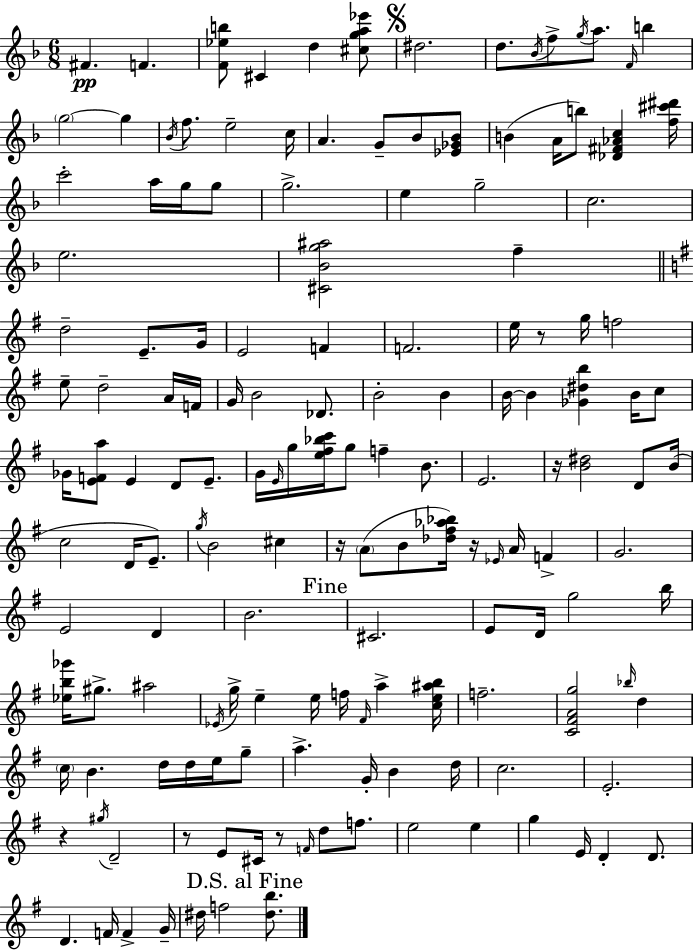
{
  \clef treble
  \numericTimeSignature
  \time 6/8
  \key f \major
  fis'4.\pp f'4. | <f' ees'' b''>8 cis'4 d''4 <cis'' g'' a'' ees'''>8 | \mark \markup { \musicglyph "scripts.segno" } dis''2. | d''8. \acciaccatura { bes'16 } f''8-> \acciaccatura { g''16 } a''8. \grace { f'16 } b''4 | \break \parenthesize g''2~ g''4 | \acciaccatura { bes'16 } f''8. e''2-- c''16 | a'4. g'8-- bes'8 <ees' ges' bes'>8 | b'4( a'16 b''8) <des' fis' aes' c''>4 <f'' cis''' dis'''>16 | \break c'''2-. a''16 g''16 g''8 | g''2.-> | e''4 g''2-- | c''2. | \break e''2. | <cis' bes' g'' ais''>2 f''4-- | \bar "||" \break \key g \major d''2-- e'8.-- g'16 | e'2 f'4 | f'2. | e''16 r8 g''16 f''2 | \break e''8-- d''2-- a'16 f'16 | g'16 b'2 des'8. | b'2-. b'4 | b'16~ b'4 <ges' dis'' b''>4 b'16 c''8 | \break ges'16 <e' f' a''>8 e'4 d'8 e'8.-- | g'16 \grace { e'16 } g''16 <e'' fis'' bes'' c'''>16 g''8 f''4-- b'8. | e'2. | r16 <b' dis''>2 d'8 b'16( | \break c''2 d'16 e'8.--) | \acciaccatura { g''16 } b'2 cis''4 | r16 \parenthesize a'8( b'8 <des'' fis'' aes'' bes''>16) r16 \grace { ees'16 } a'16 f'4-> | g'2. | \break e'2 d'4 | b'2. | \once \override Score.RehearsalMark.break-visibility = #begin-of-line-invisible \once \override Score.RehearsalMark.self-alignment-X = #RIGHT \mark "Fine" cis'2. | e'8 d'16 g''2 b''16 | \break <ees'' b'' ges'''>16 gis''8.-> ais''2 | \acciaccatura { ees'16 } g''16-> e''4-- e''16 f''16 \grace { fis'16 } a''4-> <c'' e'' ais'' b''>16 | f''2.-- | <c' fis' a' g''>2 \grace { bes''16 } d''4 | \break \parenthesize c''16 b'4. d''16 d''16 e''16 g''8-- | a''4.-> g'16-. b'4 d''16 | c''2. | e'2.-. | \break r4 \acciaccatura { gis''16 } d'2-- | r8 e'8 cis'16 r8 \grace { f'16 } d''8 f''8. | e''2 e''4 | g''4 e'16 d'4-. d'8. | \break d'4. f'16 f'4-> g'16-- | dis''16 f''2 <dis'' b''>8. | \once \override Score.RehearsalMark.break-visibility = #begin-of-line-invisible \once \override Score.RehearsalMark.self-alignment-X = #RIGHT \mark "D.S. al Fine" \bar "|."
}